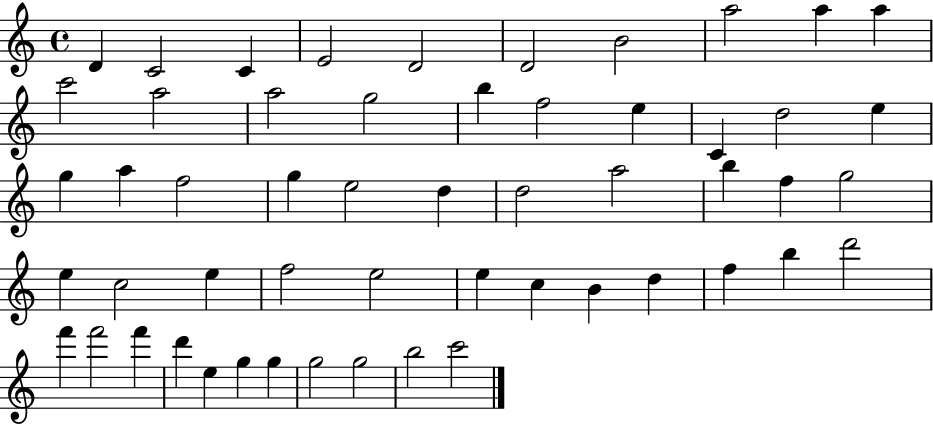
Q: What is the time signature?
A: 4/4